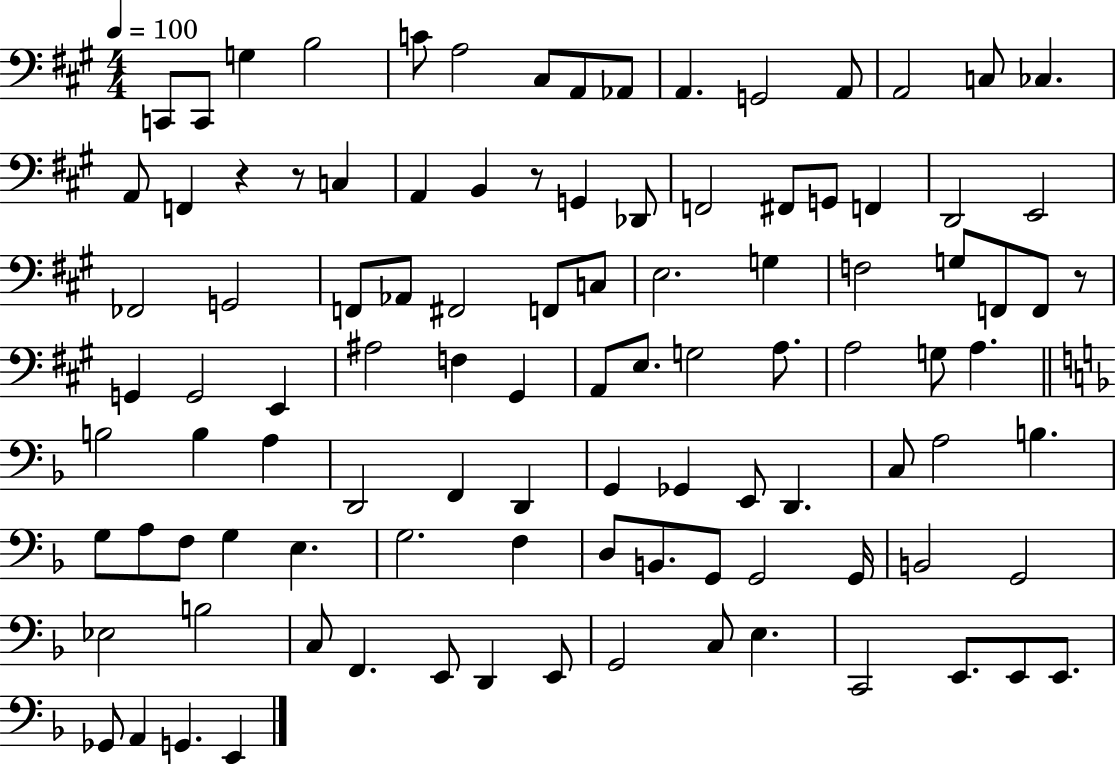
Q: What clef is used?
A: bass